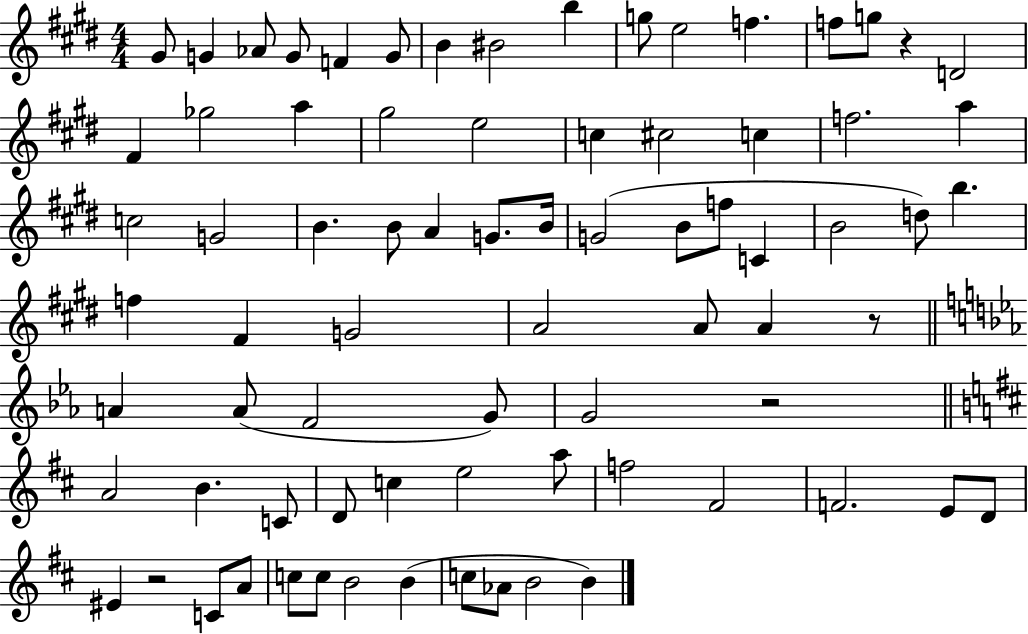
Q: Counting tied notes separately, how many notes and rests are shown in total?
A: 77